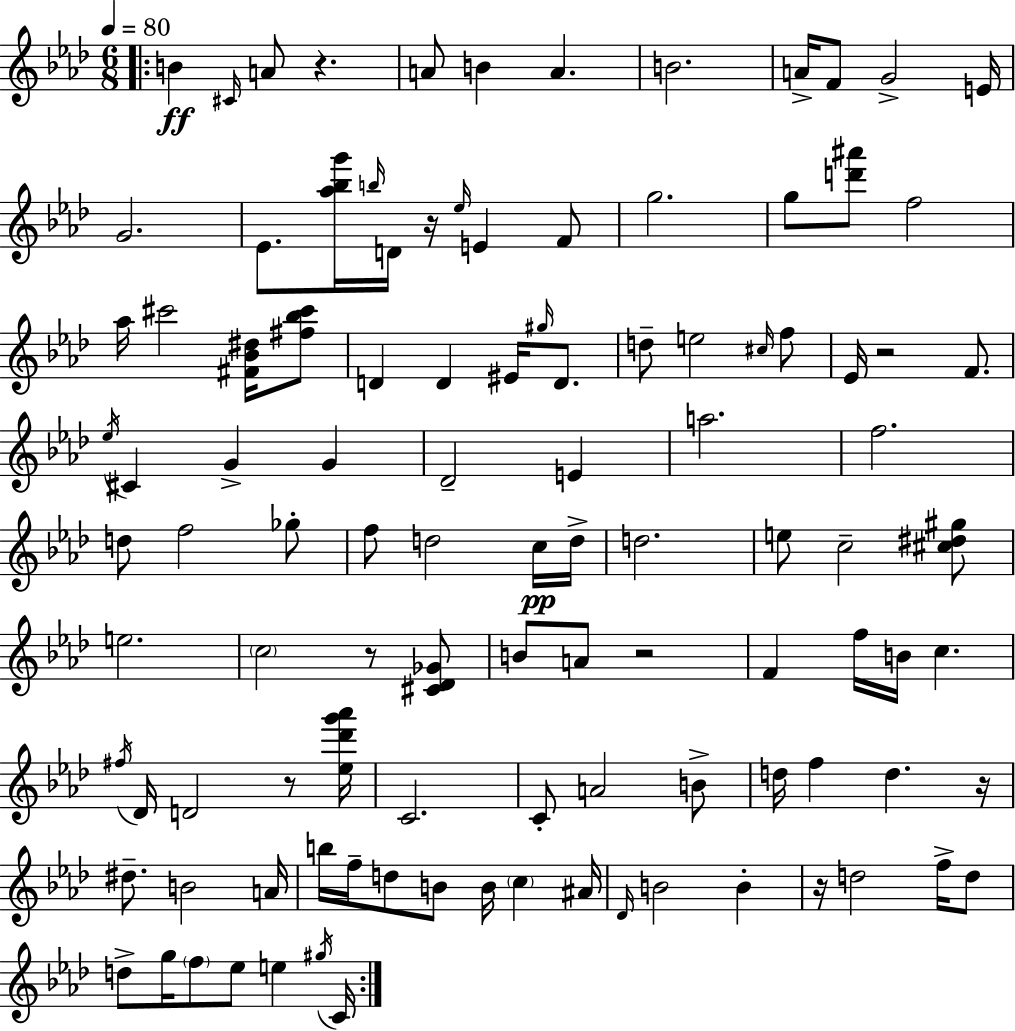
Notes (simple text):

B4/q {C#4/s} A4/e R/q. A4/e B4/q A4/q. B4/h. A4/s F4/e G4/h E4/s G4/h. Eb4/e. [Ab5,Bb5,G6]/s {B5/s} D4/s R/s {Eb5/s} E4/q F4/e G5/h. G5/e [D6,A#6]/e F5/h Ab5/s C#6/h [F#4,Bb4,D#5]/s [F#5,Bb5,C#6]/e D4/q D4/q E#4/s {G#5/s} D4/e. D5/e E5/h {C#5/s} F5/e Eb4/s R/h F4/e. {Eb5/s} C#4/q G4/q G4/q Db4/h E4/q A5/h. F5/h. D5/e F5/h Gb5/e F5/e D5/h C5/s D5/s D5/h. E5/e C5/h [C#5,D#5,G#5]/e E5/h. C5/h R/e [C#4,Db4,Gb4]/e B4/e A4/e R/h F4/q F5/s B4/s C5/q. {F#5/s} Db4/s D4/h R/e [Eb5,Db6,G6,Ab6]/s C4/h. C4/e A4/h B4/e D5/s F5/q D5/q. R/s D#5/e. B4/h A4/s B5/s F5/s D5/e B4/e B4/s C5/q A#4/s {Db4/s} B4/h B4/q R/s D5/h F5/s D5/e D5/e G5/s F5/e Eb5/e E5/q {G#5/s} C4/s